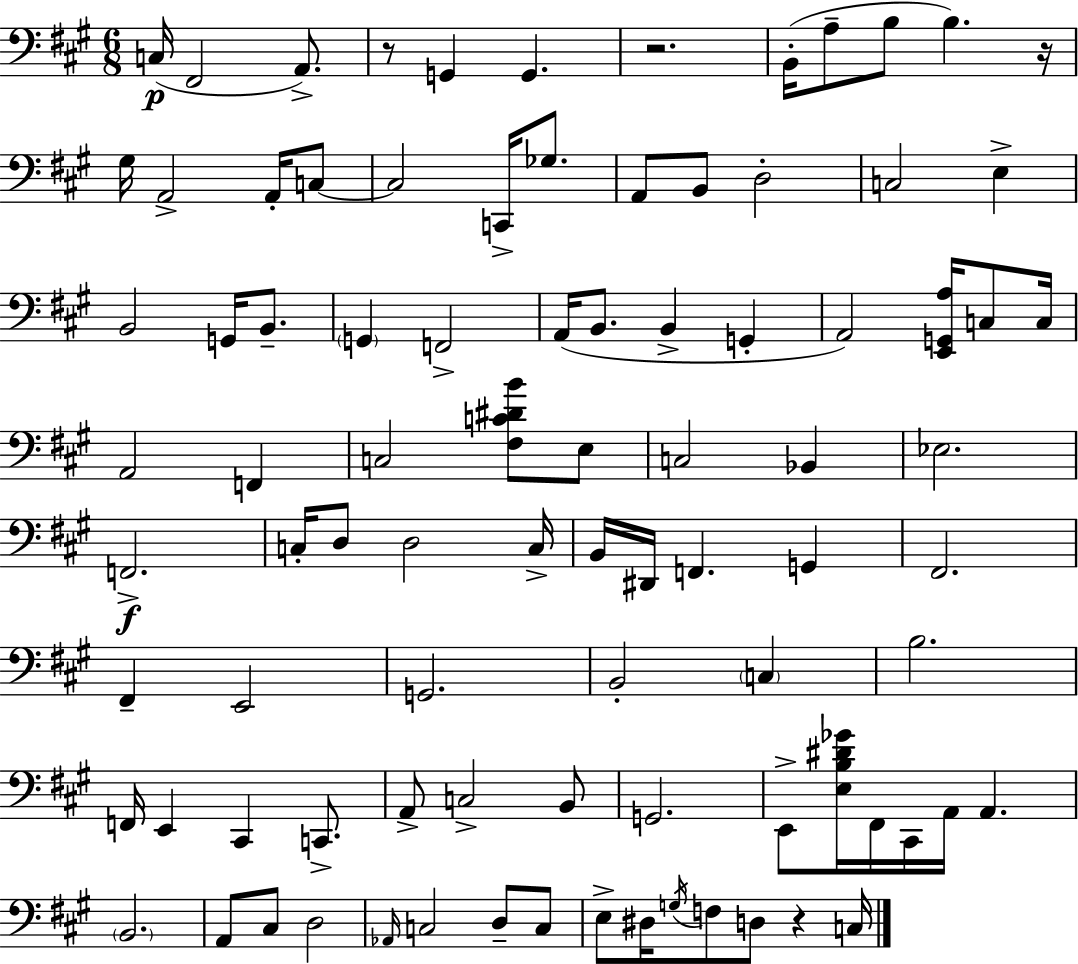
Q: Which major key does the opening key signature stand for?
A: A major